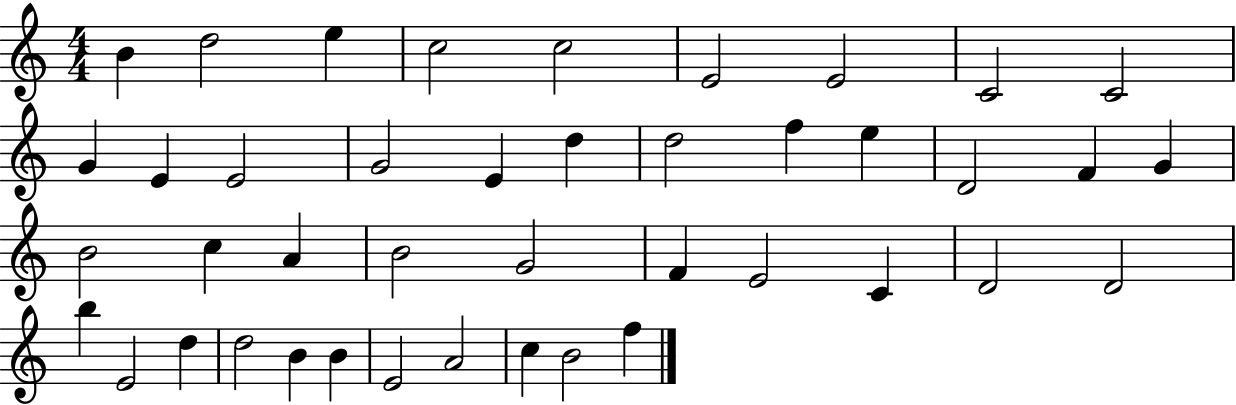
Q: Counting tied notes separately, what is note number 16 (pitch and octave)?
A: D5